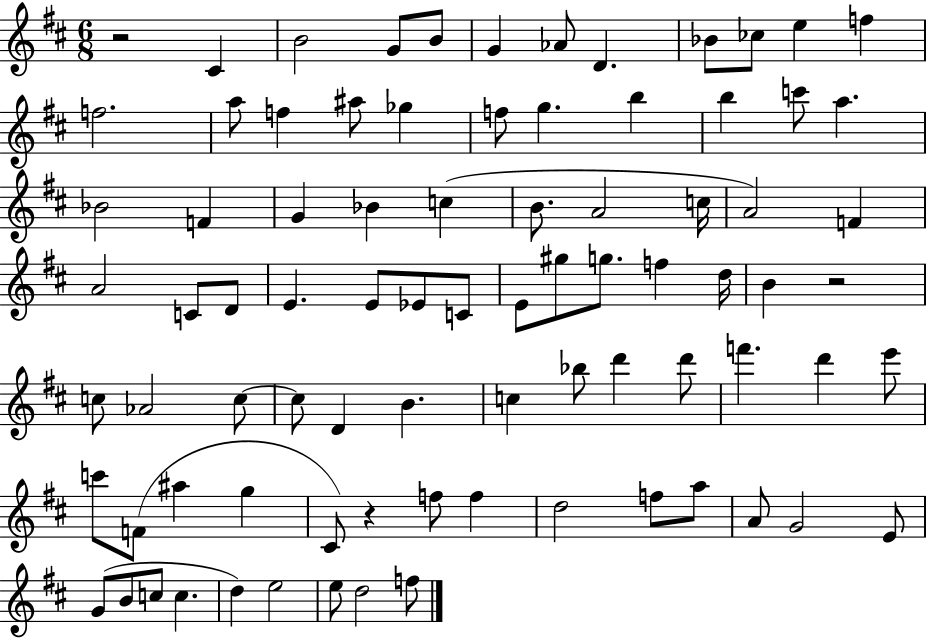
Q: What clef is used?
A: treble